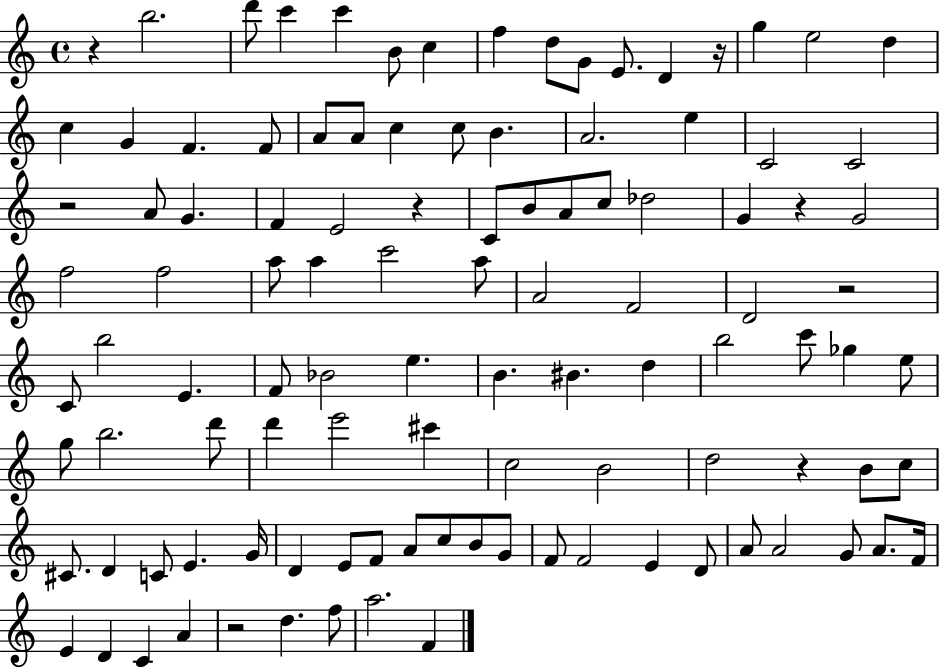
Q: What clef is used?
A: treble